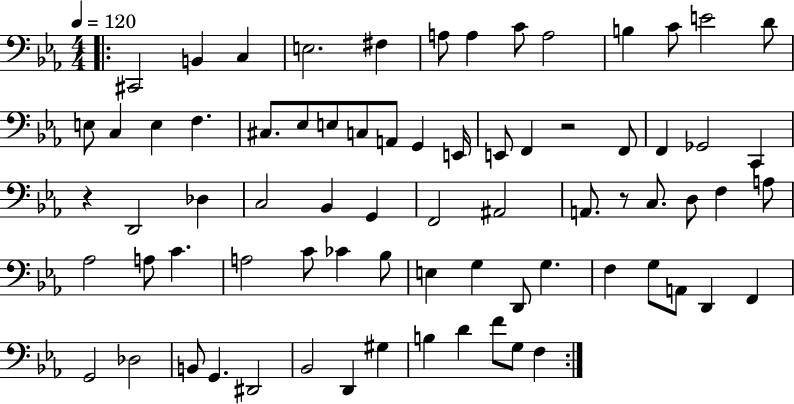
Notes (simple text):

C#2/h B2/q C3/q E3/h. F#3/q A3/e A3/q C4/e A3/h B3/q C4/e E4/h D4/e E3/e C3/q E3/q F3/q. C#3/e. Eb3/e E3/e C3/e A2/e G2/q E2/s E2/e F2/q R/h F2/e F2/q Gb2/h C2/q R/q D2/h Db3/q C3/h Bb2/q G2/q F2/h A#2/h A2/e. R/e C3/e. D3/e F3/q A3/e Ab3/h A3/e C4/q. A3/h C4/e Cb4/q Bb3/e E3/q G3/q D2/e G3/q. F3/q G3/e A2/e D2/q F2/q G2/h Db3/h B2/e G2/q. D#2/h Bb2/h D2/q G#3/q B3/q D4/q F4/e G3/e F3/q